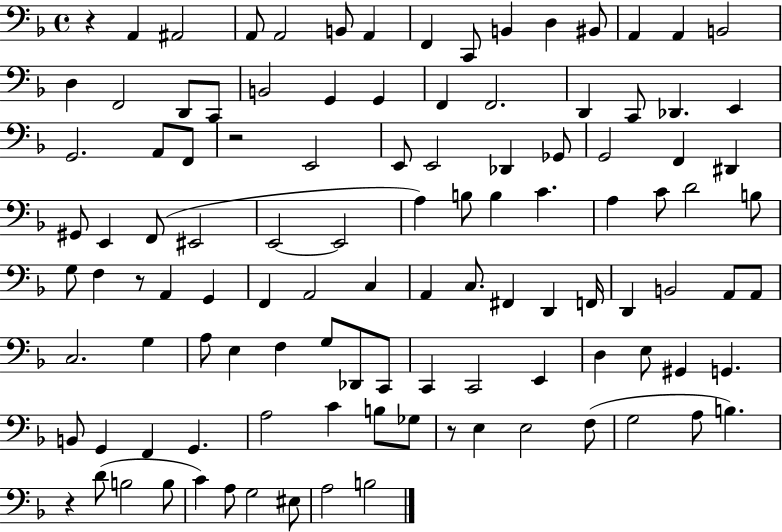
{
  \clef bass
  \time 4/4
  \defaultTimeSignature
  \key f \major
  r4 a,4 ais,2 | a,8 a,2 b,8 a,4 | f,4 c,8 b,4 d4 bis,8 | a,4 a,4 b,2 | \break d4 f,2 d,8 c,8 | b,2 g,4 g,4 | f,4 f,2. | d,4 c,8 des,4. e,4 | \break g,2. a,8 f,8 | r2 e,2 | e,8 e,2 des,4 ges,8 | g,2 f,4 dis,4 | \break gis,8 e,4 f,8( eis,2 | e,2~ e,2 | a4) b8 b4 c'4. | a4 c'8 d'2 b8 | \break g8 f4 r8 a,4 g,4 | f,4 a,2 c4 | a,4 c8. fis,4 d,4 f,16 | d,4 b,2 a,8 a,8 | \break c2. g4 | a8 e4 f4 g8 des,8 c,8 | c,4 c,2 e,4 | d4 e8 gis,4 g,4. | \break b,8 g,4 f,4 g,4. | a2 c'4 b8 ges8 | r8 e4 e2 f8( | g2 a8 b4.) | \break r4 d'8( b2 b8 | c'4) a8 g2 eis8 | a2 b2 | \bar "|."
}